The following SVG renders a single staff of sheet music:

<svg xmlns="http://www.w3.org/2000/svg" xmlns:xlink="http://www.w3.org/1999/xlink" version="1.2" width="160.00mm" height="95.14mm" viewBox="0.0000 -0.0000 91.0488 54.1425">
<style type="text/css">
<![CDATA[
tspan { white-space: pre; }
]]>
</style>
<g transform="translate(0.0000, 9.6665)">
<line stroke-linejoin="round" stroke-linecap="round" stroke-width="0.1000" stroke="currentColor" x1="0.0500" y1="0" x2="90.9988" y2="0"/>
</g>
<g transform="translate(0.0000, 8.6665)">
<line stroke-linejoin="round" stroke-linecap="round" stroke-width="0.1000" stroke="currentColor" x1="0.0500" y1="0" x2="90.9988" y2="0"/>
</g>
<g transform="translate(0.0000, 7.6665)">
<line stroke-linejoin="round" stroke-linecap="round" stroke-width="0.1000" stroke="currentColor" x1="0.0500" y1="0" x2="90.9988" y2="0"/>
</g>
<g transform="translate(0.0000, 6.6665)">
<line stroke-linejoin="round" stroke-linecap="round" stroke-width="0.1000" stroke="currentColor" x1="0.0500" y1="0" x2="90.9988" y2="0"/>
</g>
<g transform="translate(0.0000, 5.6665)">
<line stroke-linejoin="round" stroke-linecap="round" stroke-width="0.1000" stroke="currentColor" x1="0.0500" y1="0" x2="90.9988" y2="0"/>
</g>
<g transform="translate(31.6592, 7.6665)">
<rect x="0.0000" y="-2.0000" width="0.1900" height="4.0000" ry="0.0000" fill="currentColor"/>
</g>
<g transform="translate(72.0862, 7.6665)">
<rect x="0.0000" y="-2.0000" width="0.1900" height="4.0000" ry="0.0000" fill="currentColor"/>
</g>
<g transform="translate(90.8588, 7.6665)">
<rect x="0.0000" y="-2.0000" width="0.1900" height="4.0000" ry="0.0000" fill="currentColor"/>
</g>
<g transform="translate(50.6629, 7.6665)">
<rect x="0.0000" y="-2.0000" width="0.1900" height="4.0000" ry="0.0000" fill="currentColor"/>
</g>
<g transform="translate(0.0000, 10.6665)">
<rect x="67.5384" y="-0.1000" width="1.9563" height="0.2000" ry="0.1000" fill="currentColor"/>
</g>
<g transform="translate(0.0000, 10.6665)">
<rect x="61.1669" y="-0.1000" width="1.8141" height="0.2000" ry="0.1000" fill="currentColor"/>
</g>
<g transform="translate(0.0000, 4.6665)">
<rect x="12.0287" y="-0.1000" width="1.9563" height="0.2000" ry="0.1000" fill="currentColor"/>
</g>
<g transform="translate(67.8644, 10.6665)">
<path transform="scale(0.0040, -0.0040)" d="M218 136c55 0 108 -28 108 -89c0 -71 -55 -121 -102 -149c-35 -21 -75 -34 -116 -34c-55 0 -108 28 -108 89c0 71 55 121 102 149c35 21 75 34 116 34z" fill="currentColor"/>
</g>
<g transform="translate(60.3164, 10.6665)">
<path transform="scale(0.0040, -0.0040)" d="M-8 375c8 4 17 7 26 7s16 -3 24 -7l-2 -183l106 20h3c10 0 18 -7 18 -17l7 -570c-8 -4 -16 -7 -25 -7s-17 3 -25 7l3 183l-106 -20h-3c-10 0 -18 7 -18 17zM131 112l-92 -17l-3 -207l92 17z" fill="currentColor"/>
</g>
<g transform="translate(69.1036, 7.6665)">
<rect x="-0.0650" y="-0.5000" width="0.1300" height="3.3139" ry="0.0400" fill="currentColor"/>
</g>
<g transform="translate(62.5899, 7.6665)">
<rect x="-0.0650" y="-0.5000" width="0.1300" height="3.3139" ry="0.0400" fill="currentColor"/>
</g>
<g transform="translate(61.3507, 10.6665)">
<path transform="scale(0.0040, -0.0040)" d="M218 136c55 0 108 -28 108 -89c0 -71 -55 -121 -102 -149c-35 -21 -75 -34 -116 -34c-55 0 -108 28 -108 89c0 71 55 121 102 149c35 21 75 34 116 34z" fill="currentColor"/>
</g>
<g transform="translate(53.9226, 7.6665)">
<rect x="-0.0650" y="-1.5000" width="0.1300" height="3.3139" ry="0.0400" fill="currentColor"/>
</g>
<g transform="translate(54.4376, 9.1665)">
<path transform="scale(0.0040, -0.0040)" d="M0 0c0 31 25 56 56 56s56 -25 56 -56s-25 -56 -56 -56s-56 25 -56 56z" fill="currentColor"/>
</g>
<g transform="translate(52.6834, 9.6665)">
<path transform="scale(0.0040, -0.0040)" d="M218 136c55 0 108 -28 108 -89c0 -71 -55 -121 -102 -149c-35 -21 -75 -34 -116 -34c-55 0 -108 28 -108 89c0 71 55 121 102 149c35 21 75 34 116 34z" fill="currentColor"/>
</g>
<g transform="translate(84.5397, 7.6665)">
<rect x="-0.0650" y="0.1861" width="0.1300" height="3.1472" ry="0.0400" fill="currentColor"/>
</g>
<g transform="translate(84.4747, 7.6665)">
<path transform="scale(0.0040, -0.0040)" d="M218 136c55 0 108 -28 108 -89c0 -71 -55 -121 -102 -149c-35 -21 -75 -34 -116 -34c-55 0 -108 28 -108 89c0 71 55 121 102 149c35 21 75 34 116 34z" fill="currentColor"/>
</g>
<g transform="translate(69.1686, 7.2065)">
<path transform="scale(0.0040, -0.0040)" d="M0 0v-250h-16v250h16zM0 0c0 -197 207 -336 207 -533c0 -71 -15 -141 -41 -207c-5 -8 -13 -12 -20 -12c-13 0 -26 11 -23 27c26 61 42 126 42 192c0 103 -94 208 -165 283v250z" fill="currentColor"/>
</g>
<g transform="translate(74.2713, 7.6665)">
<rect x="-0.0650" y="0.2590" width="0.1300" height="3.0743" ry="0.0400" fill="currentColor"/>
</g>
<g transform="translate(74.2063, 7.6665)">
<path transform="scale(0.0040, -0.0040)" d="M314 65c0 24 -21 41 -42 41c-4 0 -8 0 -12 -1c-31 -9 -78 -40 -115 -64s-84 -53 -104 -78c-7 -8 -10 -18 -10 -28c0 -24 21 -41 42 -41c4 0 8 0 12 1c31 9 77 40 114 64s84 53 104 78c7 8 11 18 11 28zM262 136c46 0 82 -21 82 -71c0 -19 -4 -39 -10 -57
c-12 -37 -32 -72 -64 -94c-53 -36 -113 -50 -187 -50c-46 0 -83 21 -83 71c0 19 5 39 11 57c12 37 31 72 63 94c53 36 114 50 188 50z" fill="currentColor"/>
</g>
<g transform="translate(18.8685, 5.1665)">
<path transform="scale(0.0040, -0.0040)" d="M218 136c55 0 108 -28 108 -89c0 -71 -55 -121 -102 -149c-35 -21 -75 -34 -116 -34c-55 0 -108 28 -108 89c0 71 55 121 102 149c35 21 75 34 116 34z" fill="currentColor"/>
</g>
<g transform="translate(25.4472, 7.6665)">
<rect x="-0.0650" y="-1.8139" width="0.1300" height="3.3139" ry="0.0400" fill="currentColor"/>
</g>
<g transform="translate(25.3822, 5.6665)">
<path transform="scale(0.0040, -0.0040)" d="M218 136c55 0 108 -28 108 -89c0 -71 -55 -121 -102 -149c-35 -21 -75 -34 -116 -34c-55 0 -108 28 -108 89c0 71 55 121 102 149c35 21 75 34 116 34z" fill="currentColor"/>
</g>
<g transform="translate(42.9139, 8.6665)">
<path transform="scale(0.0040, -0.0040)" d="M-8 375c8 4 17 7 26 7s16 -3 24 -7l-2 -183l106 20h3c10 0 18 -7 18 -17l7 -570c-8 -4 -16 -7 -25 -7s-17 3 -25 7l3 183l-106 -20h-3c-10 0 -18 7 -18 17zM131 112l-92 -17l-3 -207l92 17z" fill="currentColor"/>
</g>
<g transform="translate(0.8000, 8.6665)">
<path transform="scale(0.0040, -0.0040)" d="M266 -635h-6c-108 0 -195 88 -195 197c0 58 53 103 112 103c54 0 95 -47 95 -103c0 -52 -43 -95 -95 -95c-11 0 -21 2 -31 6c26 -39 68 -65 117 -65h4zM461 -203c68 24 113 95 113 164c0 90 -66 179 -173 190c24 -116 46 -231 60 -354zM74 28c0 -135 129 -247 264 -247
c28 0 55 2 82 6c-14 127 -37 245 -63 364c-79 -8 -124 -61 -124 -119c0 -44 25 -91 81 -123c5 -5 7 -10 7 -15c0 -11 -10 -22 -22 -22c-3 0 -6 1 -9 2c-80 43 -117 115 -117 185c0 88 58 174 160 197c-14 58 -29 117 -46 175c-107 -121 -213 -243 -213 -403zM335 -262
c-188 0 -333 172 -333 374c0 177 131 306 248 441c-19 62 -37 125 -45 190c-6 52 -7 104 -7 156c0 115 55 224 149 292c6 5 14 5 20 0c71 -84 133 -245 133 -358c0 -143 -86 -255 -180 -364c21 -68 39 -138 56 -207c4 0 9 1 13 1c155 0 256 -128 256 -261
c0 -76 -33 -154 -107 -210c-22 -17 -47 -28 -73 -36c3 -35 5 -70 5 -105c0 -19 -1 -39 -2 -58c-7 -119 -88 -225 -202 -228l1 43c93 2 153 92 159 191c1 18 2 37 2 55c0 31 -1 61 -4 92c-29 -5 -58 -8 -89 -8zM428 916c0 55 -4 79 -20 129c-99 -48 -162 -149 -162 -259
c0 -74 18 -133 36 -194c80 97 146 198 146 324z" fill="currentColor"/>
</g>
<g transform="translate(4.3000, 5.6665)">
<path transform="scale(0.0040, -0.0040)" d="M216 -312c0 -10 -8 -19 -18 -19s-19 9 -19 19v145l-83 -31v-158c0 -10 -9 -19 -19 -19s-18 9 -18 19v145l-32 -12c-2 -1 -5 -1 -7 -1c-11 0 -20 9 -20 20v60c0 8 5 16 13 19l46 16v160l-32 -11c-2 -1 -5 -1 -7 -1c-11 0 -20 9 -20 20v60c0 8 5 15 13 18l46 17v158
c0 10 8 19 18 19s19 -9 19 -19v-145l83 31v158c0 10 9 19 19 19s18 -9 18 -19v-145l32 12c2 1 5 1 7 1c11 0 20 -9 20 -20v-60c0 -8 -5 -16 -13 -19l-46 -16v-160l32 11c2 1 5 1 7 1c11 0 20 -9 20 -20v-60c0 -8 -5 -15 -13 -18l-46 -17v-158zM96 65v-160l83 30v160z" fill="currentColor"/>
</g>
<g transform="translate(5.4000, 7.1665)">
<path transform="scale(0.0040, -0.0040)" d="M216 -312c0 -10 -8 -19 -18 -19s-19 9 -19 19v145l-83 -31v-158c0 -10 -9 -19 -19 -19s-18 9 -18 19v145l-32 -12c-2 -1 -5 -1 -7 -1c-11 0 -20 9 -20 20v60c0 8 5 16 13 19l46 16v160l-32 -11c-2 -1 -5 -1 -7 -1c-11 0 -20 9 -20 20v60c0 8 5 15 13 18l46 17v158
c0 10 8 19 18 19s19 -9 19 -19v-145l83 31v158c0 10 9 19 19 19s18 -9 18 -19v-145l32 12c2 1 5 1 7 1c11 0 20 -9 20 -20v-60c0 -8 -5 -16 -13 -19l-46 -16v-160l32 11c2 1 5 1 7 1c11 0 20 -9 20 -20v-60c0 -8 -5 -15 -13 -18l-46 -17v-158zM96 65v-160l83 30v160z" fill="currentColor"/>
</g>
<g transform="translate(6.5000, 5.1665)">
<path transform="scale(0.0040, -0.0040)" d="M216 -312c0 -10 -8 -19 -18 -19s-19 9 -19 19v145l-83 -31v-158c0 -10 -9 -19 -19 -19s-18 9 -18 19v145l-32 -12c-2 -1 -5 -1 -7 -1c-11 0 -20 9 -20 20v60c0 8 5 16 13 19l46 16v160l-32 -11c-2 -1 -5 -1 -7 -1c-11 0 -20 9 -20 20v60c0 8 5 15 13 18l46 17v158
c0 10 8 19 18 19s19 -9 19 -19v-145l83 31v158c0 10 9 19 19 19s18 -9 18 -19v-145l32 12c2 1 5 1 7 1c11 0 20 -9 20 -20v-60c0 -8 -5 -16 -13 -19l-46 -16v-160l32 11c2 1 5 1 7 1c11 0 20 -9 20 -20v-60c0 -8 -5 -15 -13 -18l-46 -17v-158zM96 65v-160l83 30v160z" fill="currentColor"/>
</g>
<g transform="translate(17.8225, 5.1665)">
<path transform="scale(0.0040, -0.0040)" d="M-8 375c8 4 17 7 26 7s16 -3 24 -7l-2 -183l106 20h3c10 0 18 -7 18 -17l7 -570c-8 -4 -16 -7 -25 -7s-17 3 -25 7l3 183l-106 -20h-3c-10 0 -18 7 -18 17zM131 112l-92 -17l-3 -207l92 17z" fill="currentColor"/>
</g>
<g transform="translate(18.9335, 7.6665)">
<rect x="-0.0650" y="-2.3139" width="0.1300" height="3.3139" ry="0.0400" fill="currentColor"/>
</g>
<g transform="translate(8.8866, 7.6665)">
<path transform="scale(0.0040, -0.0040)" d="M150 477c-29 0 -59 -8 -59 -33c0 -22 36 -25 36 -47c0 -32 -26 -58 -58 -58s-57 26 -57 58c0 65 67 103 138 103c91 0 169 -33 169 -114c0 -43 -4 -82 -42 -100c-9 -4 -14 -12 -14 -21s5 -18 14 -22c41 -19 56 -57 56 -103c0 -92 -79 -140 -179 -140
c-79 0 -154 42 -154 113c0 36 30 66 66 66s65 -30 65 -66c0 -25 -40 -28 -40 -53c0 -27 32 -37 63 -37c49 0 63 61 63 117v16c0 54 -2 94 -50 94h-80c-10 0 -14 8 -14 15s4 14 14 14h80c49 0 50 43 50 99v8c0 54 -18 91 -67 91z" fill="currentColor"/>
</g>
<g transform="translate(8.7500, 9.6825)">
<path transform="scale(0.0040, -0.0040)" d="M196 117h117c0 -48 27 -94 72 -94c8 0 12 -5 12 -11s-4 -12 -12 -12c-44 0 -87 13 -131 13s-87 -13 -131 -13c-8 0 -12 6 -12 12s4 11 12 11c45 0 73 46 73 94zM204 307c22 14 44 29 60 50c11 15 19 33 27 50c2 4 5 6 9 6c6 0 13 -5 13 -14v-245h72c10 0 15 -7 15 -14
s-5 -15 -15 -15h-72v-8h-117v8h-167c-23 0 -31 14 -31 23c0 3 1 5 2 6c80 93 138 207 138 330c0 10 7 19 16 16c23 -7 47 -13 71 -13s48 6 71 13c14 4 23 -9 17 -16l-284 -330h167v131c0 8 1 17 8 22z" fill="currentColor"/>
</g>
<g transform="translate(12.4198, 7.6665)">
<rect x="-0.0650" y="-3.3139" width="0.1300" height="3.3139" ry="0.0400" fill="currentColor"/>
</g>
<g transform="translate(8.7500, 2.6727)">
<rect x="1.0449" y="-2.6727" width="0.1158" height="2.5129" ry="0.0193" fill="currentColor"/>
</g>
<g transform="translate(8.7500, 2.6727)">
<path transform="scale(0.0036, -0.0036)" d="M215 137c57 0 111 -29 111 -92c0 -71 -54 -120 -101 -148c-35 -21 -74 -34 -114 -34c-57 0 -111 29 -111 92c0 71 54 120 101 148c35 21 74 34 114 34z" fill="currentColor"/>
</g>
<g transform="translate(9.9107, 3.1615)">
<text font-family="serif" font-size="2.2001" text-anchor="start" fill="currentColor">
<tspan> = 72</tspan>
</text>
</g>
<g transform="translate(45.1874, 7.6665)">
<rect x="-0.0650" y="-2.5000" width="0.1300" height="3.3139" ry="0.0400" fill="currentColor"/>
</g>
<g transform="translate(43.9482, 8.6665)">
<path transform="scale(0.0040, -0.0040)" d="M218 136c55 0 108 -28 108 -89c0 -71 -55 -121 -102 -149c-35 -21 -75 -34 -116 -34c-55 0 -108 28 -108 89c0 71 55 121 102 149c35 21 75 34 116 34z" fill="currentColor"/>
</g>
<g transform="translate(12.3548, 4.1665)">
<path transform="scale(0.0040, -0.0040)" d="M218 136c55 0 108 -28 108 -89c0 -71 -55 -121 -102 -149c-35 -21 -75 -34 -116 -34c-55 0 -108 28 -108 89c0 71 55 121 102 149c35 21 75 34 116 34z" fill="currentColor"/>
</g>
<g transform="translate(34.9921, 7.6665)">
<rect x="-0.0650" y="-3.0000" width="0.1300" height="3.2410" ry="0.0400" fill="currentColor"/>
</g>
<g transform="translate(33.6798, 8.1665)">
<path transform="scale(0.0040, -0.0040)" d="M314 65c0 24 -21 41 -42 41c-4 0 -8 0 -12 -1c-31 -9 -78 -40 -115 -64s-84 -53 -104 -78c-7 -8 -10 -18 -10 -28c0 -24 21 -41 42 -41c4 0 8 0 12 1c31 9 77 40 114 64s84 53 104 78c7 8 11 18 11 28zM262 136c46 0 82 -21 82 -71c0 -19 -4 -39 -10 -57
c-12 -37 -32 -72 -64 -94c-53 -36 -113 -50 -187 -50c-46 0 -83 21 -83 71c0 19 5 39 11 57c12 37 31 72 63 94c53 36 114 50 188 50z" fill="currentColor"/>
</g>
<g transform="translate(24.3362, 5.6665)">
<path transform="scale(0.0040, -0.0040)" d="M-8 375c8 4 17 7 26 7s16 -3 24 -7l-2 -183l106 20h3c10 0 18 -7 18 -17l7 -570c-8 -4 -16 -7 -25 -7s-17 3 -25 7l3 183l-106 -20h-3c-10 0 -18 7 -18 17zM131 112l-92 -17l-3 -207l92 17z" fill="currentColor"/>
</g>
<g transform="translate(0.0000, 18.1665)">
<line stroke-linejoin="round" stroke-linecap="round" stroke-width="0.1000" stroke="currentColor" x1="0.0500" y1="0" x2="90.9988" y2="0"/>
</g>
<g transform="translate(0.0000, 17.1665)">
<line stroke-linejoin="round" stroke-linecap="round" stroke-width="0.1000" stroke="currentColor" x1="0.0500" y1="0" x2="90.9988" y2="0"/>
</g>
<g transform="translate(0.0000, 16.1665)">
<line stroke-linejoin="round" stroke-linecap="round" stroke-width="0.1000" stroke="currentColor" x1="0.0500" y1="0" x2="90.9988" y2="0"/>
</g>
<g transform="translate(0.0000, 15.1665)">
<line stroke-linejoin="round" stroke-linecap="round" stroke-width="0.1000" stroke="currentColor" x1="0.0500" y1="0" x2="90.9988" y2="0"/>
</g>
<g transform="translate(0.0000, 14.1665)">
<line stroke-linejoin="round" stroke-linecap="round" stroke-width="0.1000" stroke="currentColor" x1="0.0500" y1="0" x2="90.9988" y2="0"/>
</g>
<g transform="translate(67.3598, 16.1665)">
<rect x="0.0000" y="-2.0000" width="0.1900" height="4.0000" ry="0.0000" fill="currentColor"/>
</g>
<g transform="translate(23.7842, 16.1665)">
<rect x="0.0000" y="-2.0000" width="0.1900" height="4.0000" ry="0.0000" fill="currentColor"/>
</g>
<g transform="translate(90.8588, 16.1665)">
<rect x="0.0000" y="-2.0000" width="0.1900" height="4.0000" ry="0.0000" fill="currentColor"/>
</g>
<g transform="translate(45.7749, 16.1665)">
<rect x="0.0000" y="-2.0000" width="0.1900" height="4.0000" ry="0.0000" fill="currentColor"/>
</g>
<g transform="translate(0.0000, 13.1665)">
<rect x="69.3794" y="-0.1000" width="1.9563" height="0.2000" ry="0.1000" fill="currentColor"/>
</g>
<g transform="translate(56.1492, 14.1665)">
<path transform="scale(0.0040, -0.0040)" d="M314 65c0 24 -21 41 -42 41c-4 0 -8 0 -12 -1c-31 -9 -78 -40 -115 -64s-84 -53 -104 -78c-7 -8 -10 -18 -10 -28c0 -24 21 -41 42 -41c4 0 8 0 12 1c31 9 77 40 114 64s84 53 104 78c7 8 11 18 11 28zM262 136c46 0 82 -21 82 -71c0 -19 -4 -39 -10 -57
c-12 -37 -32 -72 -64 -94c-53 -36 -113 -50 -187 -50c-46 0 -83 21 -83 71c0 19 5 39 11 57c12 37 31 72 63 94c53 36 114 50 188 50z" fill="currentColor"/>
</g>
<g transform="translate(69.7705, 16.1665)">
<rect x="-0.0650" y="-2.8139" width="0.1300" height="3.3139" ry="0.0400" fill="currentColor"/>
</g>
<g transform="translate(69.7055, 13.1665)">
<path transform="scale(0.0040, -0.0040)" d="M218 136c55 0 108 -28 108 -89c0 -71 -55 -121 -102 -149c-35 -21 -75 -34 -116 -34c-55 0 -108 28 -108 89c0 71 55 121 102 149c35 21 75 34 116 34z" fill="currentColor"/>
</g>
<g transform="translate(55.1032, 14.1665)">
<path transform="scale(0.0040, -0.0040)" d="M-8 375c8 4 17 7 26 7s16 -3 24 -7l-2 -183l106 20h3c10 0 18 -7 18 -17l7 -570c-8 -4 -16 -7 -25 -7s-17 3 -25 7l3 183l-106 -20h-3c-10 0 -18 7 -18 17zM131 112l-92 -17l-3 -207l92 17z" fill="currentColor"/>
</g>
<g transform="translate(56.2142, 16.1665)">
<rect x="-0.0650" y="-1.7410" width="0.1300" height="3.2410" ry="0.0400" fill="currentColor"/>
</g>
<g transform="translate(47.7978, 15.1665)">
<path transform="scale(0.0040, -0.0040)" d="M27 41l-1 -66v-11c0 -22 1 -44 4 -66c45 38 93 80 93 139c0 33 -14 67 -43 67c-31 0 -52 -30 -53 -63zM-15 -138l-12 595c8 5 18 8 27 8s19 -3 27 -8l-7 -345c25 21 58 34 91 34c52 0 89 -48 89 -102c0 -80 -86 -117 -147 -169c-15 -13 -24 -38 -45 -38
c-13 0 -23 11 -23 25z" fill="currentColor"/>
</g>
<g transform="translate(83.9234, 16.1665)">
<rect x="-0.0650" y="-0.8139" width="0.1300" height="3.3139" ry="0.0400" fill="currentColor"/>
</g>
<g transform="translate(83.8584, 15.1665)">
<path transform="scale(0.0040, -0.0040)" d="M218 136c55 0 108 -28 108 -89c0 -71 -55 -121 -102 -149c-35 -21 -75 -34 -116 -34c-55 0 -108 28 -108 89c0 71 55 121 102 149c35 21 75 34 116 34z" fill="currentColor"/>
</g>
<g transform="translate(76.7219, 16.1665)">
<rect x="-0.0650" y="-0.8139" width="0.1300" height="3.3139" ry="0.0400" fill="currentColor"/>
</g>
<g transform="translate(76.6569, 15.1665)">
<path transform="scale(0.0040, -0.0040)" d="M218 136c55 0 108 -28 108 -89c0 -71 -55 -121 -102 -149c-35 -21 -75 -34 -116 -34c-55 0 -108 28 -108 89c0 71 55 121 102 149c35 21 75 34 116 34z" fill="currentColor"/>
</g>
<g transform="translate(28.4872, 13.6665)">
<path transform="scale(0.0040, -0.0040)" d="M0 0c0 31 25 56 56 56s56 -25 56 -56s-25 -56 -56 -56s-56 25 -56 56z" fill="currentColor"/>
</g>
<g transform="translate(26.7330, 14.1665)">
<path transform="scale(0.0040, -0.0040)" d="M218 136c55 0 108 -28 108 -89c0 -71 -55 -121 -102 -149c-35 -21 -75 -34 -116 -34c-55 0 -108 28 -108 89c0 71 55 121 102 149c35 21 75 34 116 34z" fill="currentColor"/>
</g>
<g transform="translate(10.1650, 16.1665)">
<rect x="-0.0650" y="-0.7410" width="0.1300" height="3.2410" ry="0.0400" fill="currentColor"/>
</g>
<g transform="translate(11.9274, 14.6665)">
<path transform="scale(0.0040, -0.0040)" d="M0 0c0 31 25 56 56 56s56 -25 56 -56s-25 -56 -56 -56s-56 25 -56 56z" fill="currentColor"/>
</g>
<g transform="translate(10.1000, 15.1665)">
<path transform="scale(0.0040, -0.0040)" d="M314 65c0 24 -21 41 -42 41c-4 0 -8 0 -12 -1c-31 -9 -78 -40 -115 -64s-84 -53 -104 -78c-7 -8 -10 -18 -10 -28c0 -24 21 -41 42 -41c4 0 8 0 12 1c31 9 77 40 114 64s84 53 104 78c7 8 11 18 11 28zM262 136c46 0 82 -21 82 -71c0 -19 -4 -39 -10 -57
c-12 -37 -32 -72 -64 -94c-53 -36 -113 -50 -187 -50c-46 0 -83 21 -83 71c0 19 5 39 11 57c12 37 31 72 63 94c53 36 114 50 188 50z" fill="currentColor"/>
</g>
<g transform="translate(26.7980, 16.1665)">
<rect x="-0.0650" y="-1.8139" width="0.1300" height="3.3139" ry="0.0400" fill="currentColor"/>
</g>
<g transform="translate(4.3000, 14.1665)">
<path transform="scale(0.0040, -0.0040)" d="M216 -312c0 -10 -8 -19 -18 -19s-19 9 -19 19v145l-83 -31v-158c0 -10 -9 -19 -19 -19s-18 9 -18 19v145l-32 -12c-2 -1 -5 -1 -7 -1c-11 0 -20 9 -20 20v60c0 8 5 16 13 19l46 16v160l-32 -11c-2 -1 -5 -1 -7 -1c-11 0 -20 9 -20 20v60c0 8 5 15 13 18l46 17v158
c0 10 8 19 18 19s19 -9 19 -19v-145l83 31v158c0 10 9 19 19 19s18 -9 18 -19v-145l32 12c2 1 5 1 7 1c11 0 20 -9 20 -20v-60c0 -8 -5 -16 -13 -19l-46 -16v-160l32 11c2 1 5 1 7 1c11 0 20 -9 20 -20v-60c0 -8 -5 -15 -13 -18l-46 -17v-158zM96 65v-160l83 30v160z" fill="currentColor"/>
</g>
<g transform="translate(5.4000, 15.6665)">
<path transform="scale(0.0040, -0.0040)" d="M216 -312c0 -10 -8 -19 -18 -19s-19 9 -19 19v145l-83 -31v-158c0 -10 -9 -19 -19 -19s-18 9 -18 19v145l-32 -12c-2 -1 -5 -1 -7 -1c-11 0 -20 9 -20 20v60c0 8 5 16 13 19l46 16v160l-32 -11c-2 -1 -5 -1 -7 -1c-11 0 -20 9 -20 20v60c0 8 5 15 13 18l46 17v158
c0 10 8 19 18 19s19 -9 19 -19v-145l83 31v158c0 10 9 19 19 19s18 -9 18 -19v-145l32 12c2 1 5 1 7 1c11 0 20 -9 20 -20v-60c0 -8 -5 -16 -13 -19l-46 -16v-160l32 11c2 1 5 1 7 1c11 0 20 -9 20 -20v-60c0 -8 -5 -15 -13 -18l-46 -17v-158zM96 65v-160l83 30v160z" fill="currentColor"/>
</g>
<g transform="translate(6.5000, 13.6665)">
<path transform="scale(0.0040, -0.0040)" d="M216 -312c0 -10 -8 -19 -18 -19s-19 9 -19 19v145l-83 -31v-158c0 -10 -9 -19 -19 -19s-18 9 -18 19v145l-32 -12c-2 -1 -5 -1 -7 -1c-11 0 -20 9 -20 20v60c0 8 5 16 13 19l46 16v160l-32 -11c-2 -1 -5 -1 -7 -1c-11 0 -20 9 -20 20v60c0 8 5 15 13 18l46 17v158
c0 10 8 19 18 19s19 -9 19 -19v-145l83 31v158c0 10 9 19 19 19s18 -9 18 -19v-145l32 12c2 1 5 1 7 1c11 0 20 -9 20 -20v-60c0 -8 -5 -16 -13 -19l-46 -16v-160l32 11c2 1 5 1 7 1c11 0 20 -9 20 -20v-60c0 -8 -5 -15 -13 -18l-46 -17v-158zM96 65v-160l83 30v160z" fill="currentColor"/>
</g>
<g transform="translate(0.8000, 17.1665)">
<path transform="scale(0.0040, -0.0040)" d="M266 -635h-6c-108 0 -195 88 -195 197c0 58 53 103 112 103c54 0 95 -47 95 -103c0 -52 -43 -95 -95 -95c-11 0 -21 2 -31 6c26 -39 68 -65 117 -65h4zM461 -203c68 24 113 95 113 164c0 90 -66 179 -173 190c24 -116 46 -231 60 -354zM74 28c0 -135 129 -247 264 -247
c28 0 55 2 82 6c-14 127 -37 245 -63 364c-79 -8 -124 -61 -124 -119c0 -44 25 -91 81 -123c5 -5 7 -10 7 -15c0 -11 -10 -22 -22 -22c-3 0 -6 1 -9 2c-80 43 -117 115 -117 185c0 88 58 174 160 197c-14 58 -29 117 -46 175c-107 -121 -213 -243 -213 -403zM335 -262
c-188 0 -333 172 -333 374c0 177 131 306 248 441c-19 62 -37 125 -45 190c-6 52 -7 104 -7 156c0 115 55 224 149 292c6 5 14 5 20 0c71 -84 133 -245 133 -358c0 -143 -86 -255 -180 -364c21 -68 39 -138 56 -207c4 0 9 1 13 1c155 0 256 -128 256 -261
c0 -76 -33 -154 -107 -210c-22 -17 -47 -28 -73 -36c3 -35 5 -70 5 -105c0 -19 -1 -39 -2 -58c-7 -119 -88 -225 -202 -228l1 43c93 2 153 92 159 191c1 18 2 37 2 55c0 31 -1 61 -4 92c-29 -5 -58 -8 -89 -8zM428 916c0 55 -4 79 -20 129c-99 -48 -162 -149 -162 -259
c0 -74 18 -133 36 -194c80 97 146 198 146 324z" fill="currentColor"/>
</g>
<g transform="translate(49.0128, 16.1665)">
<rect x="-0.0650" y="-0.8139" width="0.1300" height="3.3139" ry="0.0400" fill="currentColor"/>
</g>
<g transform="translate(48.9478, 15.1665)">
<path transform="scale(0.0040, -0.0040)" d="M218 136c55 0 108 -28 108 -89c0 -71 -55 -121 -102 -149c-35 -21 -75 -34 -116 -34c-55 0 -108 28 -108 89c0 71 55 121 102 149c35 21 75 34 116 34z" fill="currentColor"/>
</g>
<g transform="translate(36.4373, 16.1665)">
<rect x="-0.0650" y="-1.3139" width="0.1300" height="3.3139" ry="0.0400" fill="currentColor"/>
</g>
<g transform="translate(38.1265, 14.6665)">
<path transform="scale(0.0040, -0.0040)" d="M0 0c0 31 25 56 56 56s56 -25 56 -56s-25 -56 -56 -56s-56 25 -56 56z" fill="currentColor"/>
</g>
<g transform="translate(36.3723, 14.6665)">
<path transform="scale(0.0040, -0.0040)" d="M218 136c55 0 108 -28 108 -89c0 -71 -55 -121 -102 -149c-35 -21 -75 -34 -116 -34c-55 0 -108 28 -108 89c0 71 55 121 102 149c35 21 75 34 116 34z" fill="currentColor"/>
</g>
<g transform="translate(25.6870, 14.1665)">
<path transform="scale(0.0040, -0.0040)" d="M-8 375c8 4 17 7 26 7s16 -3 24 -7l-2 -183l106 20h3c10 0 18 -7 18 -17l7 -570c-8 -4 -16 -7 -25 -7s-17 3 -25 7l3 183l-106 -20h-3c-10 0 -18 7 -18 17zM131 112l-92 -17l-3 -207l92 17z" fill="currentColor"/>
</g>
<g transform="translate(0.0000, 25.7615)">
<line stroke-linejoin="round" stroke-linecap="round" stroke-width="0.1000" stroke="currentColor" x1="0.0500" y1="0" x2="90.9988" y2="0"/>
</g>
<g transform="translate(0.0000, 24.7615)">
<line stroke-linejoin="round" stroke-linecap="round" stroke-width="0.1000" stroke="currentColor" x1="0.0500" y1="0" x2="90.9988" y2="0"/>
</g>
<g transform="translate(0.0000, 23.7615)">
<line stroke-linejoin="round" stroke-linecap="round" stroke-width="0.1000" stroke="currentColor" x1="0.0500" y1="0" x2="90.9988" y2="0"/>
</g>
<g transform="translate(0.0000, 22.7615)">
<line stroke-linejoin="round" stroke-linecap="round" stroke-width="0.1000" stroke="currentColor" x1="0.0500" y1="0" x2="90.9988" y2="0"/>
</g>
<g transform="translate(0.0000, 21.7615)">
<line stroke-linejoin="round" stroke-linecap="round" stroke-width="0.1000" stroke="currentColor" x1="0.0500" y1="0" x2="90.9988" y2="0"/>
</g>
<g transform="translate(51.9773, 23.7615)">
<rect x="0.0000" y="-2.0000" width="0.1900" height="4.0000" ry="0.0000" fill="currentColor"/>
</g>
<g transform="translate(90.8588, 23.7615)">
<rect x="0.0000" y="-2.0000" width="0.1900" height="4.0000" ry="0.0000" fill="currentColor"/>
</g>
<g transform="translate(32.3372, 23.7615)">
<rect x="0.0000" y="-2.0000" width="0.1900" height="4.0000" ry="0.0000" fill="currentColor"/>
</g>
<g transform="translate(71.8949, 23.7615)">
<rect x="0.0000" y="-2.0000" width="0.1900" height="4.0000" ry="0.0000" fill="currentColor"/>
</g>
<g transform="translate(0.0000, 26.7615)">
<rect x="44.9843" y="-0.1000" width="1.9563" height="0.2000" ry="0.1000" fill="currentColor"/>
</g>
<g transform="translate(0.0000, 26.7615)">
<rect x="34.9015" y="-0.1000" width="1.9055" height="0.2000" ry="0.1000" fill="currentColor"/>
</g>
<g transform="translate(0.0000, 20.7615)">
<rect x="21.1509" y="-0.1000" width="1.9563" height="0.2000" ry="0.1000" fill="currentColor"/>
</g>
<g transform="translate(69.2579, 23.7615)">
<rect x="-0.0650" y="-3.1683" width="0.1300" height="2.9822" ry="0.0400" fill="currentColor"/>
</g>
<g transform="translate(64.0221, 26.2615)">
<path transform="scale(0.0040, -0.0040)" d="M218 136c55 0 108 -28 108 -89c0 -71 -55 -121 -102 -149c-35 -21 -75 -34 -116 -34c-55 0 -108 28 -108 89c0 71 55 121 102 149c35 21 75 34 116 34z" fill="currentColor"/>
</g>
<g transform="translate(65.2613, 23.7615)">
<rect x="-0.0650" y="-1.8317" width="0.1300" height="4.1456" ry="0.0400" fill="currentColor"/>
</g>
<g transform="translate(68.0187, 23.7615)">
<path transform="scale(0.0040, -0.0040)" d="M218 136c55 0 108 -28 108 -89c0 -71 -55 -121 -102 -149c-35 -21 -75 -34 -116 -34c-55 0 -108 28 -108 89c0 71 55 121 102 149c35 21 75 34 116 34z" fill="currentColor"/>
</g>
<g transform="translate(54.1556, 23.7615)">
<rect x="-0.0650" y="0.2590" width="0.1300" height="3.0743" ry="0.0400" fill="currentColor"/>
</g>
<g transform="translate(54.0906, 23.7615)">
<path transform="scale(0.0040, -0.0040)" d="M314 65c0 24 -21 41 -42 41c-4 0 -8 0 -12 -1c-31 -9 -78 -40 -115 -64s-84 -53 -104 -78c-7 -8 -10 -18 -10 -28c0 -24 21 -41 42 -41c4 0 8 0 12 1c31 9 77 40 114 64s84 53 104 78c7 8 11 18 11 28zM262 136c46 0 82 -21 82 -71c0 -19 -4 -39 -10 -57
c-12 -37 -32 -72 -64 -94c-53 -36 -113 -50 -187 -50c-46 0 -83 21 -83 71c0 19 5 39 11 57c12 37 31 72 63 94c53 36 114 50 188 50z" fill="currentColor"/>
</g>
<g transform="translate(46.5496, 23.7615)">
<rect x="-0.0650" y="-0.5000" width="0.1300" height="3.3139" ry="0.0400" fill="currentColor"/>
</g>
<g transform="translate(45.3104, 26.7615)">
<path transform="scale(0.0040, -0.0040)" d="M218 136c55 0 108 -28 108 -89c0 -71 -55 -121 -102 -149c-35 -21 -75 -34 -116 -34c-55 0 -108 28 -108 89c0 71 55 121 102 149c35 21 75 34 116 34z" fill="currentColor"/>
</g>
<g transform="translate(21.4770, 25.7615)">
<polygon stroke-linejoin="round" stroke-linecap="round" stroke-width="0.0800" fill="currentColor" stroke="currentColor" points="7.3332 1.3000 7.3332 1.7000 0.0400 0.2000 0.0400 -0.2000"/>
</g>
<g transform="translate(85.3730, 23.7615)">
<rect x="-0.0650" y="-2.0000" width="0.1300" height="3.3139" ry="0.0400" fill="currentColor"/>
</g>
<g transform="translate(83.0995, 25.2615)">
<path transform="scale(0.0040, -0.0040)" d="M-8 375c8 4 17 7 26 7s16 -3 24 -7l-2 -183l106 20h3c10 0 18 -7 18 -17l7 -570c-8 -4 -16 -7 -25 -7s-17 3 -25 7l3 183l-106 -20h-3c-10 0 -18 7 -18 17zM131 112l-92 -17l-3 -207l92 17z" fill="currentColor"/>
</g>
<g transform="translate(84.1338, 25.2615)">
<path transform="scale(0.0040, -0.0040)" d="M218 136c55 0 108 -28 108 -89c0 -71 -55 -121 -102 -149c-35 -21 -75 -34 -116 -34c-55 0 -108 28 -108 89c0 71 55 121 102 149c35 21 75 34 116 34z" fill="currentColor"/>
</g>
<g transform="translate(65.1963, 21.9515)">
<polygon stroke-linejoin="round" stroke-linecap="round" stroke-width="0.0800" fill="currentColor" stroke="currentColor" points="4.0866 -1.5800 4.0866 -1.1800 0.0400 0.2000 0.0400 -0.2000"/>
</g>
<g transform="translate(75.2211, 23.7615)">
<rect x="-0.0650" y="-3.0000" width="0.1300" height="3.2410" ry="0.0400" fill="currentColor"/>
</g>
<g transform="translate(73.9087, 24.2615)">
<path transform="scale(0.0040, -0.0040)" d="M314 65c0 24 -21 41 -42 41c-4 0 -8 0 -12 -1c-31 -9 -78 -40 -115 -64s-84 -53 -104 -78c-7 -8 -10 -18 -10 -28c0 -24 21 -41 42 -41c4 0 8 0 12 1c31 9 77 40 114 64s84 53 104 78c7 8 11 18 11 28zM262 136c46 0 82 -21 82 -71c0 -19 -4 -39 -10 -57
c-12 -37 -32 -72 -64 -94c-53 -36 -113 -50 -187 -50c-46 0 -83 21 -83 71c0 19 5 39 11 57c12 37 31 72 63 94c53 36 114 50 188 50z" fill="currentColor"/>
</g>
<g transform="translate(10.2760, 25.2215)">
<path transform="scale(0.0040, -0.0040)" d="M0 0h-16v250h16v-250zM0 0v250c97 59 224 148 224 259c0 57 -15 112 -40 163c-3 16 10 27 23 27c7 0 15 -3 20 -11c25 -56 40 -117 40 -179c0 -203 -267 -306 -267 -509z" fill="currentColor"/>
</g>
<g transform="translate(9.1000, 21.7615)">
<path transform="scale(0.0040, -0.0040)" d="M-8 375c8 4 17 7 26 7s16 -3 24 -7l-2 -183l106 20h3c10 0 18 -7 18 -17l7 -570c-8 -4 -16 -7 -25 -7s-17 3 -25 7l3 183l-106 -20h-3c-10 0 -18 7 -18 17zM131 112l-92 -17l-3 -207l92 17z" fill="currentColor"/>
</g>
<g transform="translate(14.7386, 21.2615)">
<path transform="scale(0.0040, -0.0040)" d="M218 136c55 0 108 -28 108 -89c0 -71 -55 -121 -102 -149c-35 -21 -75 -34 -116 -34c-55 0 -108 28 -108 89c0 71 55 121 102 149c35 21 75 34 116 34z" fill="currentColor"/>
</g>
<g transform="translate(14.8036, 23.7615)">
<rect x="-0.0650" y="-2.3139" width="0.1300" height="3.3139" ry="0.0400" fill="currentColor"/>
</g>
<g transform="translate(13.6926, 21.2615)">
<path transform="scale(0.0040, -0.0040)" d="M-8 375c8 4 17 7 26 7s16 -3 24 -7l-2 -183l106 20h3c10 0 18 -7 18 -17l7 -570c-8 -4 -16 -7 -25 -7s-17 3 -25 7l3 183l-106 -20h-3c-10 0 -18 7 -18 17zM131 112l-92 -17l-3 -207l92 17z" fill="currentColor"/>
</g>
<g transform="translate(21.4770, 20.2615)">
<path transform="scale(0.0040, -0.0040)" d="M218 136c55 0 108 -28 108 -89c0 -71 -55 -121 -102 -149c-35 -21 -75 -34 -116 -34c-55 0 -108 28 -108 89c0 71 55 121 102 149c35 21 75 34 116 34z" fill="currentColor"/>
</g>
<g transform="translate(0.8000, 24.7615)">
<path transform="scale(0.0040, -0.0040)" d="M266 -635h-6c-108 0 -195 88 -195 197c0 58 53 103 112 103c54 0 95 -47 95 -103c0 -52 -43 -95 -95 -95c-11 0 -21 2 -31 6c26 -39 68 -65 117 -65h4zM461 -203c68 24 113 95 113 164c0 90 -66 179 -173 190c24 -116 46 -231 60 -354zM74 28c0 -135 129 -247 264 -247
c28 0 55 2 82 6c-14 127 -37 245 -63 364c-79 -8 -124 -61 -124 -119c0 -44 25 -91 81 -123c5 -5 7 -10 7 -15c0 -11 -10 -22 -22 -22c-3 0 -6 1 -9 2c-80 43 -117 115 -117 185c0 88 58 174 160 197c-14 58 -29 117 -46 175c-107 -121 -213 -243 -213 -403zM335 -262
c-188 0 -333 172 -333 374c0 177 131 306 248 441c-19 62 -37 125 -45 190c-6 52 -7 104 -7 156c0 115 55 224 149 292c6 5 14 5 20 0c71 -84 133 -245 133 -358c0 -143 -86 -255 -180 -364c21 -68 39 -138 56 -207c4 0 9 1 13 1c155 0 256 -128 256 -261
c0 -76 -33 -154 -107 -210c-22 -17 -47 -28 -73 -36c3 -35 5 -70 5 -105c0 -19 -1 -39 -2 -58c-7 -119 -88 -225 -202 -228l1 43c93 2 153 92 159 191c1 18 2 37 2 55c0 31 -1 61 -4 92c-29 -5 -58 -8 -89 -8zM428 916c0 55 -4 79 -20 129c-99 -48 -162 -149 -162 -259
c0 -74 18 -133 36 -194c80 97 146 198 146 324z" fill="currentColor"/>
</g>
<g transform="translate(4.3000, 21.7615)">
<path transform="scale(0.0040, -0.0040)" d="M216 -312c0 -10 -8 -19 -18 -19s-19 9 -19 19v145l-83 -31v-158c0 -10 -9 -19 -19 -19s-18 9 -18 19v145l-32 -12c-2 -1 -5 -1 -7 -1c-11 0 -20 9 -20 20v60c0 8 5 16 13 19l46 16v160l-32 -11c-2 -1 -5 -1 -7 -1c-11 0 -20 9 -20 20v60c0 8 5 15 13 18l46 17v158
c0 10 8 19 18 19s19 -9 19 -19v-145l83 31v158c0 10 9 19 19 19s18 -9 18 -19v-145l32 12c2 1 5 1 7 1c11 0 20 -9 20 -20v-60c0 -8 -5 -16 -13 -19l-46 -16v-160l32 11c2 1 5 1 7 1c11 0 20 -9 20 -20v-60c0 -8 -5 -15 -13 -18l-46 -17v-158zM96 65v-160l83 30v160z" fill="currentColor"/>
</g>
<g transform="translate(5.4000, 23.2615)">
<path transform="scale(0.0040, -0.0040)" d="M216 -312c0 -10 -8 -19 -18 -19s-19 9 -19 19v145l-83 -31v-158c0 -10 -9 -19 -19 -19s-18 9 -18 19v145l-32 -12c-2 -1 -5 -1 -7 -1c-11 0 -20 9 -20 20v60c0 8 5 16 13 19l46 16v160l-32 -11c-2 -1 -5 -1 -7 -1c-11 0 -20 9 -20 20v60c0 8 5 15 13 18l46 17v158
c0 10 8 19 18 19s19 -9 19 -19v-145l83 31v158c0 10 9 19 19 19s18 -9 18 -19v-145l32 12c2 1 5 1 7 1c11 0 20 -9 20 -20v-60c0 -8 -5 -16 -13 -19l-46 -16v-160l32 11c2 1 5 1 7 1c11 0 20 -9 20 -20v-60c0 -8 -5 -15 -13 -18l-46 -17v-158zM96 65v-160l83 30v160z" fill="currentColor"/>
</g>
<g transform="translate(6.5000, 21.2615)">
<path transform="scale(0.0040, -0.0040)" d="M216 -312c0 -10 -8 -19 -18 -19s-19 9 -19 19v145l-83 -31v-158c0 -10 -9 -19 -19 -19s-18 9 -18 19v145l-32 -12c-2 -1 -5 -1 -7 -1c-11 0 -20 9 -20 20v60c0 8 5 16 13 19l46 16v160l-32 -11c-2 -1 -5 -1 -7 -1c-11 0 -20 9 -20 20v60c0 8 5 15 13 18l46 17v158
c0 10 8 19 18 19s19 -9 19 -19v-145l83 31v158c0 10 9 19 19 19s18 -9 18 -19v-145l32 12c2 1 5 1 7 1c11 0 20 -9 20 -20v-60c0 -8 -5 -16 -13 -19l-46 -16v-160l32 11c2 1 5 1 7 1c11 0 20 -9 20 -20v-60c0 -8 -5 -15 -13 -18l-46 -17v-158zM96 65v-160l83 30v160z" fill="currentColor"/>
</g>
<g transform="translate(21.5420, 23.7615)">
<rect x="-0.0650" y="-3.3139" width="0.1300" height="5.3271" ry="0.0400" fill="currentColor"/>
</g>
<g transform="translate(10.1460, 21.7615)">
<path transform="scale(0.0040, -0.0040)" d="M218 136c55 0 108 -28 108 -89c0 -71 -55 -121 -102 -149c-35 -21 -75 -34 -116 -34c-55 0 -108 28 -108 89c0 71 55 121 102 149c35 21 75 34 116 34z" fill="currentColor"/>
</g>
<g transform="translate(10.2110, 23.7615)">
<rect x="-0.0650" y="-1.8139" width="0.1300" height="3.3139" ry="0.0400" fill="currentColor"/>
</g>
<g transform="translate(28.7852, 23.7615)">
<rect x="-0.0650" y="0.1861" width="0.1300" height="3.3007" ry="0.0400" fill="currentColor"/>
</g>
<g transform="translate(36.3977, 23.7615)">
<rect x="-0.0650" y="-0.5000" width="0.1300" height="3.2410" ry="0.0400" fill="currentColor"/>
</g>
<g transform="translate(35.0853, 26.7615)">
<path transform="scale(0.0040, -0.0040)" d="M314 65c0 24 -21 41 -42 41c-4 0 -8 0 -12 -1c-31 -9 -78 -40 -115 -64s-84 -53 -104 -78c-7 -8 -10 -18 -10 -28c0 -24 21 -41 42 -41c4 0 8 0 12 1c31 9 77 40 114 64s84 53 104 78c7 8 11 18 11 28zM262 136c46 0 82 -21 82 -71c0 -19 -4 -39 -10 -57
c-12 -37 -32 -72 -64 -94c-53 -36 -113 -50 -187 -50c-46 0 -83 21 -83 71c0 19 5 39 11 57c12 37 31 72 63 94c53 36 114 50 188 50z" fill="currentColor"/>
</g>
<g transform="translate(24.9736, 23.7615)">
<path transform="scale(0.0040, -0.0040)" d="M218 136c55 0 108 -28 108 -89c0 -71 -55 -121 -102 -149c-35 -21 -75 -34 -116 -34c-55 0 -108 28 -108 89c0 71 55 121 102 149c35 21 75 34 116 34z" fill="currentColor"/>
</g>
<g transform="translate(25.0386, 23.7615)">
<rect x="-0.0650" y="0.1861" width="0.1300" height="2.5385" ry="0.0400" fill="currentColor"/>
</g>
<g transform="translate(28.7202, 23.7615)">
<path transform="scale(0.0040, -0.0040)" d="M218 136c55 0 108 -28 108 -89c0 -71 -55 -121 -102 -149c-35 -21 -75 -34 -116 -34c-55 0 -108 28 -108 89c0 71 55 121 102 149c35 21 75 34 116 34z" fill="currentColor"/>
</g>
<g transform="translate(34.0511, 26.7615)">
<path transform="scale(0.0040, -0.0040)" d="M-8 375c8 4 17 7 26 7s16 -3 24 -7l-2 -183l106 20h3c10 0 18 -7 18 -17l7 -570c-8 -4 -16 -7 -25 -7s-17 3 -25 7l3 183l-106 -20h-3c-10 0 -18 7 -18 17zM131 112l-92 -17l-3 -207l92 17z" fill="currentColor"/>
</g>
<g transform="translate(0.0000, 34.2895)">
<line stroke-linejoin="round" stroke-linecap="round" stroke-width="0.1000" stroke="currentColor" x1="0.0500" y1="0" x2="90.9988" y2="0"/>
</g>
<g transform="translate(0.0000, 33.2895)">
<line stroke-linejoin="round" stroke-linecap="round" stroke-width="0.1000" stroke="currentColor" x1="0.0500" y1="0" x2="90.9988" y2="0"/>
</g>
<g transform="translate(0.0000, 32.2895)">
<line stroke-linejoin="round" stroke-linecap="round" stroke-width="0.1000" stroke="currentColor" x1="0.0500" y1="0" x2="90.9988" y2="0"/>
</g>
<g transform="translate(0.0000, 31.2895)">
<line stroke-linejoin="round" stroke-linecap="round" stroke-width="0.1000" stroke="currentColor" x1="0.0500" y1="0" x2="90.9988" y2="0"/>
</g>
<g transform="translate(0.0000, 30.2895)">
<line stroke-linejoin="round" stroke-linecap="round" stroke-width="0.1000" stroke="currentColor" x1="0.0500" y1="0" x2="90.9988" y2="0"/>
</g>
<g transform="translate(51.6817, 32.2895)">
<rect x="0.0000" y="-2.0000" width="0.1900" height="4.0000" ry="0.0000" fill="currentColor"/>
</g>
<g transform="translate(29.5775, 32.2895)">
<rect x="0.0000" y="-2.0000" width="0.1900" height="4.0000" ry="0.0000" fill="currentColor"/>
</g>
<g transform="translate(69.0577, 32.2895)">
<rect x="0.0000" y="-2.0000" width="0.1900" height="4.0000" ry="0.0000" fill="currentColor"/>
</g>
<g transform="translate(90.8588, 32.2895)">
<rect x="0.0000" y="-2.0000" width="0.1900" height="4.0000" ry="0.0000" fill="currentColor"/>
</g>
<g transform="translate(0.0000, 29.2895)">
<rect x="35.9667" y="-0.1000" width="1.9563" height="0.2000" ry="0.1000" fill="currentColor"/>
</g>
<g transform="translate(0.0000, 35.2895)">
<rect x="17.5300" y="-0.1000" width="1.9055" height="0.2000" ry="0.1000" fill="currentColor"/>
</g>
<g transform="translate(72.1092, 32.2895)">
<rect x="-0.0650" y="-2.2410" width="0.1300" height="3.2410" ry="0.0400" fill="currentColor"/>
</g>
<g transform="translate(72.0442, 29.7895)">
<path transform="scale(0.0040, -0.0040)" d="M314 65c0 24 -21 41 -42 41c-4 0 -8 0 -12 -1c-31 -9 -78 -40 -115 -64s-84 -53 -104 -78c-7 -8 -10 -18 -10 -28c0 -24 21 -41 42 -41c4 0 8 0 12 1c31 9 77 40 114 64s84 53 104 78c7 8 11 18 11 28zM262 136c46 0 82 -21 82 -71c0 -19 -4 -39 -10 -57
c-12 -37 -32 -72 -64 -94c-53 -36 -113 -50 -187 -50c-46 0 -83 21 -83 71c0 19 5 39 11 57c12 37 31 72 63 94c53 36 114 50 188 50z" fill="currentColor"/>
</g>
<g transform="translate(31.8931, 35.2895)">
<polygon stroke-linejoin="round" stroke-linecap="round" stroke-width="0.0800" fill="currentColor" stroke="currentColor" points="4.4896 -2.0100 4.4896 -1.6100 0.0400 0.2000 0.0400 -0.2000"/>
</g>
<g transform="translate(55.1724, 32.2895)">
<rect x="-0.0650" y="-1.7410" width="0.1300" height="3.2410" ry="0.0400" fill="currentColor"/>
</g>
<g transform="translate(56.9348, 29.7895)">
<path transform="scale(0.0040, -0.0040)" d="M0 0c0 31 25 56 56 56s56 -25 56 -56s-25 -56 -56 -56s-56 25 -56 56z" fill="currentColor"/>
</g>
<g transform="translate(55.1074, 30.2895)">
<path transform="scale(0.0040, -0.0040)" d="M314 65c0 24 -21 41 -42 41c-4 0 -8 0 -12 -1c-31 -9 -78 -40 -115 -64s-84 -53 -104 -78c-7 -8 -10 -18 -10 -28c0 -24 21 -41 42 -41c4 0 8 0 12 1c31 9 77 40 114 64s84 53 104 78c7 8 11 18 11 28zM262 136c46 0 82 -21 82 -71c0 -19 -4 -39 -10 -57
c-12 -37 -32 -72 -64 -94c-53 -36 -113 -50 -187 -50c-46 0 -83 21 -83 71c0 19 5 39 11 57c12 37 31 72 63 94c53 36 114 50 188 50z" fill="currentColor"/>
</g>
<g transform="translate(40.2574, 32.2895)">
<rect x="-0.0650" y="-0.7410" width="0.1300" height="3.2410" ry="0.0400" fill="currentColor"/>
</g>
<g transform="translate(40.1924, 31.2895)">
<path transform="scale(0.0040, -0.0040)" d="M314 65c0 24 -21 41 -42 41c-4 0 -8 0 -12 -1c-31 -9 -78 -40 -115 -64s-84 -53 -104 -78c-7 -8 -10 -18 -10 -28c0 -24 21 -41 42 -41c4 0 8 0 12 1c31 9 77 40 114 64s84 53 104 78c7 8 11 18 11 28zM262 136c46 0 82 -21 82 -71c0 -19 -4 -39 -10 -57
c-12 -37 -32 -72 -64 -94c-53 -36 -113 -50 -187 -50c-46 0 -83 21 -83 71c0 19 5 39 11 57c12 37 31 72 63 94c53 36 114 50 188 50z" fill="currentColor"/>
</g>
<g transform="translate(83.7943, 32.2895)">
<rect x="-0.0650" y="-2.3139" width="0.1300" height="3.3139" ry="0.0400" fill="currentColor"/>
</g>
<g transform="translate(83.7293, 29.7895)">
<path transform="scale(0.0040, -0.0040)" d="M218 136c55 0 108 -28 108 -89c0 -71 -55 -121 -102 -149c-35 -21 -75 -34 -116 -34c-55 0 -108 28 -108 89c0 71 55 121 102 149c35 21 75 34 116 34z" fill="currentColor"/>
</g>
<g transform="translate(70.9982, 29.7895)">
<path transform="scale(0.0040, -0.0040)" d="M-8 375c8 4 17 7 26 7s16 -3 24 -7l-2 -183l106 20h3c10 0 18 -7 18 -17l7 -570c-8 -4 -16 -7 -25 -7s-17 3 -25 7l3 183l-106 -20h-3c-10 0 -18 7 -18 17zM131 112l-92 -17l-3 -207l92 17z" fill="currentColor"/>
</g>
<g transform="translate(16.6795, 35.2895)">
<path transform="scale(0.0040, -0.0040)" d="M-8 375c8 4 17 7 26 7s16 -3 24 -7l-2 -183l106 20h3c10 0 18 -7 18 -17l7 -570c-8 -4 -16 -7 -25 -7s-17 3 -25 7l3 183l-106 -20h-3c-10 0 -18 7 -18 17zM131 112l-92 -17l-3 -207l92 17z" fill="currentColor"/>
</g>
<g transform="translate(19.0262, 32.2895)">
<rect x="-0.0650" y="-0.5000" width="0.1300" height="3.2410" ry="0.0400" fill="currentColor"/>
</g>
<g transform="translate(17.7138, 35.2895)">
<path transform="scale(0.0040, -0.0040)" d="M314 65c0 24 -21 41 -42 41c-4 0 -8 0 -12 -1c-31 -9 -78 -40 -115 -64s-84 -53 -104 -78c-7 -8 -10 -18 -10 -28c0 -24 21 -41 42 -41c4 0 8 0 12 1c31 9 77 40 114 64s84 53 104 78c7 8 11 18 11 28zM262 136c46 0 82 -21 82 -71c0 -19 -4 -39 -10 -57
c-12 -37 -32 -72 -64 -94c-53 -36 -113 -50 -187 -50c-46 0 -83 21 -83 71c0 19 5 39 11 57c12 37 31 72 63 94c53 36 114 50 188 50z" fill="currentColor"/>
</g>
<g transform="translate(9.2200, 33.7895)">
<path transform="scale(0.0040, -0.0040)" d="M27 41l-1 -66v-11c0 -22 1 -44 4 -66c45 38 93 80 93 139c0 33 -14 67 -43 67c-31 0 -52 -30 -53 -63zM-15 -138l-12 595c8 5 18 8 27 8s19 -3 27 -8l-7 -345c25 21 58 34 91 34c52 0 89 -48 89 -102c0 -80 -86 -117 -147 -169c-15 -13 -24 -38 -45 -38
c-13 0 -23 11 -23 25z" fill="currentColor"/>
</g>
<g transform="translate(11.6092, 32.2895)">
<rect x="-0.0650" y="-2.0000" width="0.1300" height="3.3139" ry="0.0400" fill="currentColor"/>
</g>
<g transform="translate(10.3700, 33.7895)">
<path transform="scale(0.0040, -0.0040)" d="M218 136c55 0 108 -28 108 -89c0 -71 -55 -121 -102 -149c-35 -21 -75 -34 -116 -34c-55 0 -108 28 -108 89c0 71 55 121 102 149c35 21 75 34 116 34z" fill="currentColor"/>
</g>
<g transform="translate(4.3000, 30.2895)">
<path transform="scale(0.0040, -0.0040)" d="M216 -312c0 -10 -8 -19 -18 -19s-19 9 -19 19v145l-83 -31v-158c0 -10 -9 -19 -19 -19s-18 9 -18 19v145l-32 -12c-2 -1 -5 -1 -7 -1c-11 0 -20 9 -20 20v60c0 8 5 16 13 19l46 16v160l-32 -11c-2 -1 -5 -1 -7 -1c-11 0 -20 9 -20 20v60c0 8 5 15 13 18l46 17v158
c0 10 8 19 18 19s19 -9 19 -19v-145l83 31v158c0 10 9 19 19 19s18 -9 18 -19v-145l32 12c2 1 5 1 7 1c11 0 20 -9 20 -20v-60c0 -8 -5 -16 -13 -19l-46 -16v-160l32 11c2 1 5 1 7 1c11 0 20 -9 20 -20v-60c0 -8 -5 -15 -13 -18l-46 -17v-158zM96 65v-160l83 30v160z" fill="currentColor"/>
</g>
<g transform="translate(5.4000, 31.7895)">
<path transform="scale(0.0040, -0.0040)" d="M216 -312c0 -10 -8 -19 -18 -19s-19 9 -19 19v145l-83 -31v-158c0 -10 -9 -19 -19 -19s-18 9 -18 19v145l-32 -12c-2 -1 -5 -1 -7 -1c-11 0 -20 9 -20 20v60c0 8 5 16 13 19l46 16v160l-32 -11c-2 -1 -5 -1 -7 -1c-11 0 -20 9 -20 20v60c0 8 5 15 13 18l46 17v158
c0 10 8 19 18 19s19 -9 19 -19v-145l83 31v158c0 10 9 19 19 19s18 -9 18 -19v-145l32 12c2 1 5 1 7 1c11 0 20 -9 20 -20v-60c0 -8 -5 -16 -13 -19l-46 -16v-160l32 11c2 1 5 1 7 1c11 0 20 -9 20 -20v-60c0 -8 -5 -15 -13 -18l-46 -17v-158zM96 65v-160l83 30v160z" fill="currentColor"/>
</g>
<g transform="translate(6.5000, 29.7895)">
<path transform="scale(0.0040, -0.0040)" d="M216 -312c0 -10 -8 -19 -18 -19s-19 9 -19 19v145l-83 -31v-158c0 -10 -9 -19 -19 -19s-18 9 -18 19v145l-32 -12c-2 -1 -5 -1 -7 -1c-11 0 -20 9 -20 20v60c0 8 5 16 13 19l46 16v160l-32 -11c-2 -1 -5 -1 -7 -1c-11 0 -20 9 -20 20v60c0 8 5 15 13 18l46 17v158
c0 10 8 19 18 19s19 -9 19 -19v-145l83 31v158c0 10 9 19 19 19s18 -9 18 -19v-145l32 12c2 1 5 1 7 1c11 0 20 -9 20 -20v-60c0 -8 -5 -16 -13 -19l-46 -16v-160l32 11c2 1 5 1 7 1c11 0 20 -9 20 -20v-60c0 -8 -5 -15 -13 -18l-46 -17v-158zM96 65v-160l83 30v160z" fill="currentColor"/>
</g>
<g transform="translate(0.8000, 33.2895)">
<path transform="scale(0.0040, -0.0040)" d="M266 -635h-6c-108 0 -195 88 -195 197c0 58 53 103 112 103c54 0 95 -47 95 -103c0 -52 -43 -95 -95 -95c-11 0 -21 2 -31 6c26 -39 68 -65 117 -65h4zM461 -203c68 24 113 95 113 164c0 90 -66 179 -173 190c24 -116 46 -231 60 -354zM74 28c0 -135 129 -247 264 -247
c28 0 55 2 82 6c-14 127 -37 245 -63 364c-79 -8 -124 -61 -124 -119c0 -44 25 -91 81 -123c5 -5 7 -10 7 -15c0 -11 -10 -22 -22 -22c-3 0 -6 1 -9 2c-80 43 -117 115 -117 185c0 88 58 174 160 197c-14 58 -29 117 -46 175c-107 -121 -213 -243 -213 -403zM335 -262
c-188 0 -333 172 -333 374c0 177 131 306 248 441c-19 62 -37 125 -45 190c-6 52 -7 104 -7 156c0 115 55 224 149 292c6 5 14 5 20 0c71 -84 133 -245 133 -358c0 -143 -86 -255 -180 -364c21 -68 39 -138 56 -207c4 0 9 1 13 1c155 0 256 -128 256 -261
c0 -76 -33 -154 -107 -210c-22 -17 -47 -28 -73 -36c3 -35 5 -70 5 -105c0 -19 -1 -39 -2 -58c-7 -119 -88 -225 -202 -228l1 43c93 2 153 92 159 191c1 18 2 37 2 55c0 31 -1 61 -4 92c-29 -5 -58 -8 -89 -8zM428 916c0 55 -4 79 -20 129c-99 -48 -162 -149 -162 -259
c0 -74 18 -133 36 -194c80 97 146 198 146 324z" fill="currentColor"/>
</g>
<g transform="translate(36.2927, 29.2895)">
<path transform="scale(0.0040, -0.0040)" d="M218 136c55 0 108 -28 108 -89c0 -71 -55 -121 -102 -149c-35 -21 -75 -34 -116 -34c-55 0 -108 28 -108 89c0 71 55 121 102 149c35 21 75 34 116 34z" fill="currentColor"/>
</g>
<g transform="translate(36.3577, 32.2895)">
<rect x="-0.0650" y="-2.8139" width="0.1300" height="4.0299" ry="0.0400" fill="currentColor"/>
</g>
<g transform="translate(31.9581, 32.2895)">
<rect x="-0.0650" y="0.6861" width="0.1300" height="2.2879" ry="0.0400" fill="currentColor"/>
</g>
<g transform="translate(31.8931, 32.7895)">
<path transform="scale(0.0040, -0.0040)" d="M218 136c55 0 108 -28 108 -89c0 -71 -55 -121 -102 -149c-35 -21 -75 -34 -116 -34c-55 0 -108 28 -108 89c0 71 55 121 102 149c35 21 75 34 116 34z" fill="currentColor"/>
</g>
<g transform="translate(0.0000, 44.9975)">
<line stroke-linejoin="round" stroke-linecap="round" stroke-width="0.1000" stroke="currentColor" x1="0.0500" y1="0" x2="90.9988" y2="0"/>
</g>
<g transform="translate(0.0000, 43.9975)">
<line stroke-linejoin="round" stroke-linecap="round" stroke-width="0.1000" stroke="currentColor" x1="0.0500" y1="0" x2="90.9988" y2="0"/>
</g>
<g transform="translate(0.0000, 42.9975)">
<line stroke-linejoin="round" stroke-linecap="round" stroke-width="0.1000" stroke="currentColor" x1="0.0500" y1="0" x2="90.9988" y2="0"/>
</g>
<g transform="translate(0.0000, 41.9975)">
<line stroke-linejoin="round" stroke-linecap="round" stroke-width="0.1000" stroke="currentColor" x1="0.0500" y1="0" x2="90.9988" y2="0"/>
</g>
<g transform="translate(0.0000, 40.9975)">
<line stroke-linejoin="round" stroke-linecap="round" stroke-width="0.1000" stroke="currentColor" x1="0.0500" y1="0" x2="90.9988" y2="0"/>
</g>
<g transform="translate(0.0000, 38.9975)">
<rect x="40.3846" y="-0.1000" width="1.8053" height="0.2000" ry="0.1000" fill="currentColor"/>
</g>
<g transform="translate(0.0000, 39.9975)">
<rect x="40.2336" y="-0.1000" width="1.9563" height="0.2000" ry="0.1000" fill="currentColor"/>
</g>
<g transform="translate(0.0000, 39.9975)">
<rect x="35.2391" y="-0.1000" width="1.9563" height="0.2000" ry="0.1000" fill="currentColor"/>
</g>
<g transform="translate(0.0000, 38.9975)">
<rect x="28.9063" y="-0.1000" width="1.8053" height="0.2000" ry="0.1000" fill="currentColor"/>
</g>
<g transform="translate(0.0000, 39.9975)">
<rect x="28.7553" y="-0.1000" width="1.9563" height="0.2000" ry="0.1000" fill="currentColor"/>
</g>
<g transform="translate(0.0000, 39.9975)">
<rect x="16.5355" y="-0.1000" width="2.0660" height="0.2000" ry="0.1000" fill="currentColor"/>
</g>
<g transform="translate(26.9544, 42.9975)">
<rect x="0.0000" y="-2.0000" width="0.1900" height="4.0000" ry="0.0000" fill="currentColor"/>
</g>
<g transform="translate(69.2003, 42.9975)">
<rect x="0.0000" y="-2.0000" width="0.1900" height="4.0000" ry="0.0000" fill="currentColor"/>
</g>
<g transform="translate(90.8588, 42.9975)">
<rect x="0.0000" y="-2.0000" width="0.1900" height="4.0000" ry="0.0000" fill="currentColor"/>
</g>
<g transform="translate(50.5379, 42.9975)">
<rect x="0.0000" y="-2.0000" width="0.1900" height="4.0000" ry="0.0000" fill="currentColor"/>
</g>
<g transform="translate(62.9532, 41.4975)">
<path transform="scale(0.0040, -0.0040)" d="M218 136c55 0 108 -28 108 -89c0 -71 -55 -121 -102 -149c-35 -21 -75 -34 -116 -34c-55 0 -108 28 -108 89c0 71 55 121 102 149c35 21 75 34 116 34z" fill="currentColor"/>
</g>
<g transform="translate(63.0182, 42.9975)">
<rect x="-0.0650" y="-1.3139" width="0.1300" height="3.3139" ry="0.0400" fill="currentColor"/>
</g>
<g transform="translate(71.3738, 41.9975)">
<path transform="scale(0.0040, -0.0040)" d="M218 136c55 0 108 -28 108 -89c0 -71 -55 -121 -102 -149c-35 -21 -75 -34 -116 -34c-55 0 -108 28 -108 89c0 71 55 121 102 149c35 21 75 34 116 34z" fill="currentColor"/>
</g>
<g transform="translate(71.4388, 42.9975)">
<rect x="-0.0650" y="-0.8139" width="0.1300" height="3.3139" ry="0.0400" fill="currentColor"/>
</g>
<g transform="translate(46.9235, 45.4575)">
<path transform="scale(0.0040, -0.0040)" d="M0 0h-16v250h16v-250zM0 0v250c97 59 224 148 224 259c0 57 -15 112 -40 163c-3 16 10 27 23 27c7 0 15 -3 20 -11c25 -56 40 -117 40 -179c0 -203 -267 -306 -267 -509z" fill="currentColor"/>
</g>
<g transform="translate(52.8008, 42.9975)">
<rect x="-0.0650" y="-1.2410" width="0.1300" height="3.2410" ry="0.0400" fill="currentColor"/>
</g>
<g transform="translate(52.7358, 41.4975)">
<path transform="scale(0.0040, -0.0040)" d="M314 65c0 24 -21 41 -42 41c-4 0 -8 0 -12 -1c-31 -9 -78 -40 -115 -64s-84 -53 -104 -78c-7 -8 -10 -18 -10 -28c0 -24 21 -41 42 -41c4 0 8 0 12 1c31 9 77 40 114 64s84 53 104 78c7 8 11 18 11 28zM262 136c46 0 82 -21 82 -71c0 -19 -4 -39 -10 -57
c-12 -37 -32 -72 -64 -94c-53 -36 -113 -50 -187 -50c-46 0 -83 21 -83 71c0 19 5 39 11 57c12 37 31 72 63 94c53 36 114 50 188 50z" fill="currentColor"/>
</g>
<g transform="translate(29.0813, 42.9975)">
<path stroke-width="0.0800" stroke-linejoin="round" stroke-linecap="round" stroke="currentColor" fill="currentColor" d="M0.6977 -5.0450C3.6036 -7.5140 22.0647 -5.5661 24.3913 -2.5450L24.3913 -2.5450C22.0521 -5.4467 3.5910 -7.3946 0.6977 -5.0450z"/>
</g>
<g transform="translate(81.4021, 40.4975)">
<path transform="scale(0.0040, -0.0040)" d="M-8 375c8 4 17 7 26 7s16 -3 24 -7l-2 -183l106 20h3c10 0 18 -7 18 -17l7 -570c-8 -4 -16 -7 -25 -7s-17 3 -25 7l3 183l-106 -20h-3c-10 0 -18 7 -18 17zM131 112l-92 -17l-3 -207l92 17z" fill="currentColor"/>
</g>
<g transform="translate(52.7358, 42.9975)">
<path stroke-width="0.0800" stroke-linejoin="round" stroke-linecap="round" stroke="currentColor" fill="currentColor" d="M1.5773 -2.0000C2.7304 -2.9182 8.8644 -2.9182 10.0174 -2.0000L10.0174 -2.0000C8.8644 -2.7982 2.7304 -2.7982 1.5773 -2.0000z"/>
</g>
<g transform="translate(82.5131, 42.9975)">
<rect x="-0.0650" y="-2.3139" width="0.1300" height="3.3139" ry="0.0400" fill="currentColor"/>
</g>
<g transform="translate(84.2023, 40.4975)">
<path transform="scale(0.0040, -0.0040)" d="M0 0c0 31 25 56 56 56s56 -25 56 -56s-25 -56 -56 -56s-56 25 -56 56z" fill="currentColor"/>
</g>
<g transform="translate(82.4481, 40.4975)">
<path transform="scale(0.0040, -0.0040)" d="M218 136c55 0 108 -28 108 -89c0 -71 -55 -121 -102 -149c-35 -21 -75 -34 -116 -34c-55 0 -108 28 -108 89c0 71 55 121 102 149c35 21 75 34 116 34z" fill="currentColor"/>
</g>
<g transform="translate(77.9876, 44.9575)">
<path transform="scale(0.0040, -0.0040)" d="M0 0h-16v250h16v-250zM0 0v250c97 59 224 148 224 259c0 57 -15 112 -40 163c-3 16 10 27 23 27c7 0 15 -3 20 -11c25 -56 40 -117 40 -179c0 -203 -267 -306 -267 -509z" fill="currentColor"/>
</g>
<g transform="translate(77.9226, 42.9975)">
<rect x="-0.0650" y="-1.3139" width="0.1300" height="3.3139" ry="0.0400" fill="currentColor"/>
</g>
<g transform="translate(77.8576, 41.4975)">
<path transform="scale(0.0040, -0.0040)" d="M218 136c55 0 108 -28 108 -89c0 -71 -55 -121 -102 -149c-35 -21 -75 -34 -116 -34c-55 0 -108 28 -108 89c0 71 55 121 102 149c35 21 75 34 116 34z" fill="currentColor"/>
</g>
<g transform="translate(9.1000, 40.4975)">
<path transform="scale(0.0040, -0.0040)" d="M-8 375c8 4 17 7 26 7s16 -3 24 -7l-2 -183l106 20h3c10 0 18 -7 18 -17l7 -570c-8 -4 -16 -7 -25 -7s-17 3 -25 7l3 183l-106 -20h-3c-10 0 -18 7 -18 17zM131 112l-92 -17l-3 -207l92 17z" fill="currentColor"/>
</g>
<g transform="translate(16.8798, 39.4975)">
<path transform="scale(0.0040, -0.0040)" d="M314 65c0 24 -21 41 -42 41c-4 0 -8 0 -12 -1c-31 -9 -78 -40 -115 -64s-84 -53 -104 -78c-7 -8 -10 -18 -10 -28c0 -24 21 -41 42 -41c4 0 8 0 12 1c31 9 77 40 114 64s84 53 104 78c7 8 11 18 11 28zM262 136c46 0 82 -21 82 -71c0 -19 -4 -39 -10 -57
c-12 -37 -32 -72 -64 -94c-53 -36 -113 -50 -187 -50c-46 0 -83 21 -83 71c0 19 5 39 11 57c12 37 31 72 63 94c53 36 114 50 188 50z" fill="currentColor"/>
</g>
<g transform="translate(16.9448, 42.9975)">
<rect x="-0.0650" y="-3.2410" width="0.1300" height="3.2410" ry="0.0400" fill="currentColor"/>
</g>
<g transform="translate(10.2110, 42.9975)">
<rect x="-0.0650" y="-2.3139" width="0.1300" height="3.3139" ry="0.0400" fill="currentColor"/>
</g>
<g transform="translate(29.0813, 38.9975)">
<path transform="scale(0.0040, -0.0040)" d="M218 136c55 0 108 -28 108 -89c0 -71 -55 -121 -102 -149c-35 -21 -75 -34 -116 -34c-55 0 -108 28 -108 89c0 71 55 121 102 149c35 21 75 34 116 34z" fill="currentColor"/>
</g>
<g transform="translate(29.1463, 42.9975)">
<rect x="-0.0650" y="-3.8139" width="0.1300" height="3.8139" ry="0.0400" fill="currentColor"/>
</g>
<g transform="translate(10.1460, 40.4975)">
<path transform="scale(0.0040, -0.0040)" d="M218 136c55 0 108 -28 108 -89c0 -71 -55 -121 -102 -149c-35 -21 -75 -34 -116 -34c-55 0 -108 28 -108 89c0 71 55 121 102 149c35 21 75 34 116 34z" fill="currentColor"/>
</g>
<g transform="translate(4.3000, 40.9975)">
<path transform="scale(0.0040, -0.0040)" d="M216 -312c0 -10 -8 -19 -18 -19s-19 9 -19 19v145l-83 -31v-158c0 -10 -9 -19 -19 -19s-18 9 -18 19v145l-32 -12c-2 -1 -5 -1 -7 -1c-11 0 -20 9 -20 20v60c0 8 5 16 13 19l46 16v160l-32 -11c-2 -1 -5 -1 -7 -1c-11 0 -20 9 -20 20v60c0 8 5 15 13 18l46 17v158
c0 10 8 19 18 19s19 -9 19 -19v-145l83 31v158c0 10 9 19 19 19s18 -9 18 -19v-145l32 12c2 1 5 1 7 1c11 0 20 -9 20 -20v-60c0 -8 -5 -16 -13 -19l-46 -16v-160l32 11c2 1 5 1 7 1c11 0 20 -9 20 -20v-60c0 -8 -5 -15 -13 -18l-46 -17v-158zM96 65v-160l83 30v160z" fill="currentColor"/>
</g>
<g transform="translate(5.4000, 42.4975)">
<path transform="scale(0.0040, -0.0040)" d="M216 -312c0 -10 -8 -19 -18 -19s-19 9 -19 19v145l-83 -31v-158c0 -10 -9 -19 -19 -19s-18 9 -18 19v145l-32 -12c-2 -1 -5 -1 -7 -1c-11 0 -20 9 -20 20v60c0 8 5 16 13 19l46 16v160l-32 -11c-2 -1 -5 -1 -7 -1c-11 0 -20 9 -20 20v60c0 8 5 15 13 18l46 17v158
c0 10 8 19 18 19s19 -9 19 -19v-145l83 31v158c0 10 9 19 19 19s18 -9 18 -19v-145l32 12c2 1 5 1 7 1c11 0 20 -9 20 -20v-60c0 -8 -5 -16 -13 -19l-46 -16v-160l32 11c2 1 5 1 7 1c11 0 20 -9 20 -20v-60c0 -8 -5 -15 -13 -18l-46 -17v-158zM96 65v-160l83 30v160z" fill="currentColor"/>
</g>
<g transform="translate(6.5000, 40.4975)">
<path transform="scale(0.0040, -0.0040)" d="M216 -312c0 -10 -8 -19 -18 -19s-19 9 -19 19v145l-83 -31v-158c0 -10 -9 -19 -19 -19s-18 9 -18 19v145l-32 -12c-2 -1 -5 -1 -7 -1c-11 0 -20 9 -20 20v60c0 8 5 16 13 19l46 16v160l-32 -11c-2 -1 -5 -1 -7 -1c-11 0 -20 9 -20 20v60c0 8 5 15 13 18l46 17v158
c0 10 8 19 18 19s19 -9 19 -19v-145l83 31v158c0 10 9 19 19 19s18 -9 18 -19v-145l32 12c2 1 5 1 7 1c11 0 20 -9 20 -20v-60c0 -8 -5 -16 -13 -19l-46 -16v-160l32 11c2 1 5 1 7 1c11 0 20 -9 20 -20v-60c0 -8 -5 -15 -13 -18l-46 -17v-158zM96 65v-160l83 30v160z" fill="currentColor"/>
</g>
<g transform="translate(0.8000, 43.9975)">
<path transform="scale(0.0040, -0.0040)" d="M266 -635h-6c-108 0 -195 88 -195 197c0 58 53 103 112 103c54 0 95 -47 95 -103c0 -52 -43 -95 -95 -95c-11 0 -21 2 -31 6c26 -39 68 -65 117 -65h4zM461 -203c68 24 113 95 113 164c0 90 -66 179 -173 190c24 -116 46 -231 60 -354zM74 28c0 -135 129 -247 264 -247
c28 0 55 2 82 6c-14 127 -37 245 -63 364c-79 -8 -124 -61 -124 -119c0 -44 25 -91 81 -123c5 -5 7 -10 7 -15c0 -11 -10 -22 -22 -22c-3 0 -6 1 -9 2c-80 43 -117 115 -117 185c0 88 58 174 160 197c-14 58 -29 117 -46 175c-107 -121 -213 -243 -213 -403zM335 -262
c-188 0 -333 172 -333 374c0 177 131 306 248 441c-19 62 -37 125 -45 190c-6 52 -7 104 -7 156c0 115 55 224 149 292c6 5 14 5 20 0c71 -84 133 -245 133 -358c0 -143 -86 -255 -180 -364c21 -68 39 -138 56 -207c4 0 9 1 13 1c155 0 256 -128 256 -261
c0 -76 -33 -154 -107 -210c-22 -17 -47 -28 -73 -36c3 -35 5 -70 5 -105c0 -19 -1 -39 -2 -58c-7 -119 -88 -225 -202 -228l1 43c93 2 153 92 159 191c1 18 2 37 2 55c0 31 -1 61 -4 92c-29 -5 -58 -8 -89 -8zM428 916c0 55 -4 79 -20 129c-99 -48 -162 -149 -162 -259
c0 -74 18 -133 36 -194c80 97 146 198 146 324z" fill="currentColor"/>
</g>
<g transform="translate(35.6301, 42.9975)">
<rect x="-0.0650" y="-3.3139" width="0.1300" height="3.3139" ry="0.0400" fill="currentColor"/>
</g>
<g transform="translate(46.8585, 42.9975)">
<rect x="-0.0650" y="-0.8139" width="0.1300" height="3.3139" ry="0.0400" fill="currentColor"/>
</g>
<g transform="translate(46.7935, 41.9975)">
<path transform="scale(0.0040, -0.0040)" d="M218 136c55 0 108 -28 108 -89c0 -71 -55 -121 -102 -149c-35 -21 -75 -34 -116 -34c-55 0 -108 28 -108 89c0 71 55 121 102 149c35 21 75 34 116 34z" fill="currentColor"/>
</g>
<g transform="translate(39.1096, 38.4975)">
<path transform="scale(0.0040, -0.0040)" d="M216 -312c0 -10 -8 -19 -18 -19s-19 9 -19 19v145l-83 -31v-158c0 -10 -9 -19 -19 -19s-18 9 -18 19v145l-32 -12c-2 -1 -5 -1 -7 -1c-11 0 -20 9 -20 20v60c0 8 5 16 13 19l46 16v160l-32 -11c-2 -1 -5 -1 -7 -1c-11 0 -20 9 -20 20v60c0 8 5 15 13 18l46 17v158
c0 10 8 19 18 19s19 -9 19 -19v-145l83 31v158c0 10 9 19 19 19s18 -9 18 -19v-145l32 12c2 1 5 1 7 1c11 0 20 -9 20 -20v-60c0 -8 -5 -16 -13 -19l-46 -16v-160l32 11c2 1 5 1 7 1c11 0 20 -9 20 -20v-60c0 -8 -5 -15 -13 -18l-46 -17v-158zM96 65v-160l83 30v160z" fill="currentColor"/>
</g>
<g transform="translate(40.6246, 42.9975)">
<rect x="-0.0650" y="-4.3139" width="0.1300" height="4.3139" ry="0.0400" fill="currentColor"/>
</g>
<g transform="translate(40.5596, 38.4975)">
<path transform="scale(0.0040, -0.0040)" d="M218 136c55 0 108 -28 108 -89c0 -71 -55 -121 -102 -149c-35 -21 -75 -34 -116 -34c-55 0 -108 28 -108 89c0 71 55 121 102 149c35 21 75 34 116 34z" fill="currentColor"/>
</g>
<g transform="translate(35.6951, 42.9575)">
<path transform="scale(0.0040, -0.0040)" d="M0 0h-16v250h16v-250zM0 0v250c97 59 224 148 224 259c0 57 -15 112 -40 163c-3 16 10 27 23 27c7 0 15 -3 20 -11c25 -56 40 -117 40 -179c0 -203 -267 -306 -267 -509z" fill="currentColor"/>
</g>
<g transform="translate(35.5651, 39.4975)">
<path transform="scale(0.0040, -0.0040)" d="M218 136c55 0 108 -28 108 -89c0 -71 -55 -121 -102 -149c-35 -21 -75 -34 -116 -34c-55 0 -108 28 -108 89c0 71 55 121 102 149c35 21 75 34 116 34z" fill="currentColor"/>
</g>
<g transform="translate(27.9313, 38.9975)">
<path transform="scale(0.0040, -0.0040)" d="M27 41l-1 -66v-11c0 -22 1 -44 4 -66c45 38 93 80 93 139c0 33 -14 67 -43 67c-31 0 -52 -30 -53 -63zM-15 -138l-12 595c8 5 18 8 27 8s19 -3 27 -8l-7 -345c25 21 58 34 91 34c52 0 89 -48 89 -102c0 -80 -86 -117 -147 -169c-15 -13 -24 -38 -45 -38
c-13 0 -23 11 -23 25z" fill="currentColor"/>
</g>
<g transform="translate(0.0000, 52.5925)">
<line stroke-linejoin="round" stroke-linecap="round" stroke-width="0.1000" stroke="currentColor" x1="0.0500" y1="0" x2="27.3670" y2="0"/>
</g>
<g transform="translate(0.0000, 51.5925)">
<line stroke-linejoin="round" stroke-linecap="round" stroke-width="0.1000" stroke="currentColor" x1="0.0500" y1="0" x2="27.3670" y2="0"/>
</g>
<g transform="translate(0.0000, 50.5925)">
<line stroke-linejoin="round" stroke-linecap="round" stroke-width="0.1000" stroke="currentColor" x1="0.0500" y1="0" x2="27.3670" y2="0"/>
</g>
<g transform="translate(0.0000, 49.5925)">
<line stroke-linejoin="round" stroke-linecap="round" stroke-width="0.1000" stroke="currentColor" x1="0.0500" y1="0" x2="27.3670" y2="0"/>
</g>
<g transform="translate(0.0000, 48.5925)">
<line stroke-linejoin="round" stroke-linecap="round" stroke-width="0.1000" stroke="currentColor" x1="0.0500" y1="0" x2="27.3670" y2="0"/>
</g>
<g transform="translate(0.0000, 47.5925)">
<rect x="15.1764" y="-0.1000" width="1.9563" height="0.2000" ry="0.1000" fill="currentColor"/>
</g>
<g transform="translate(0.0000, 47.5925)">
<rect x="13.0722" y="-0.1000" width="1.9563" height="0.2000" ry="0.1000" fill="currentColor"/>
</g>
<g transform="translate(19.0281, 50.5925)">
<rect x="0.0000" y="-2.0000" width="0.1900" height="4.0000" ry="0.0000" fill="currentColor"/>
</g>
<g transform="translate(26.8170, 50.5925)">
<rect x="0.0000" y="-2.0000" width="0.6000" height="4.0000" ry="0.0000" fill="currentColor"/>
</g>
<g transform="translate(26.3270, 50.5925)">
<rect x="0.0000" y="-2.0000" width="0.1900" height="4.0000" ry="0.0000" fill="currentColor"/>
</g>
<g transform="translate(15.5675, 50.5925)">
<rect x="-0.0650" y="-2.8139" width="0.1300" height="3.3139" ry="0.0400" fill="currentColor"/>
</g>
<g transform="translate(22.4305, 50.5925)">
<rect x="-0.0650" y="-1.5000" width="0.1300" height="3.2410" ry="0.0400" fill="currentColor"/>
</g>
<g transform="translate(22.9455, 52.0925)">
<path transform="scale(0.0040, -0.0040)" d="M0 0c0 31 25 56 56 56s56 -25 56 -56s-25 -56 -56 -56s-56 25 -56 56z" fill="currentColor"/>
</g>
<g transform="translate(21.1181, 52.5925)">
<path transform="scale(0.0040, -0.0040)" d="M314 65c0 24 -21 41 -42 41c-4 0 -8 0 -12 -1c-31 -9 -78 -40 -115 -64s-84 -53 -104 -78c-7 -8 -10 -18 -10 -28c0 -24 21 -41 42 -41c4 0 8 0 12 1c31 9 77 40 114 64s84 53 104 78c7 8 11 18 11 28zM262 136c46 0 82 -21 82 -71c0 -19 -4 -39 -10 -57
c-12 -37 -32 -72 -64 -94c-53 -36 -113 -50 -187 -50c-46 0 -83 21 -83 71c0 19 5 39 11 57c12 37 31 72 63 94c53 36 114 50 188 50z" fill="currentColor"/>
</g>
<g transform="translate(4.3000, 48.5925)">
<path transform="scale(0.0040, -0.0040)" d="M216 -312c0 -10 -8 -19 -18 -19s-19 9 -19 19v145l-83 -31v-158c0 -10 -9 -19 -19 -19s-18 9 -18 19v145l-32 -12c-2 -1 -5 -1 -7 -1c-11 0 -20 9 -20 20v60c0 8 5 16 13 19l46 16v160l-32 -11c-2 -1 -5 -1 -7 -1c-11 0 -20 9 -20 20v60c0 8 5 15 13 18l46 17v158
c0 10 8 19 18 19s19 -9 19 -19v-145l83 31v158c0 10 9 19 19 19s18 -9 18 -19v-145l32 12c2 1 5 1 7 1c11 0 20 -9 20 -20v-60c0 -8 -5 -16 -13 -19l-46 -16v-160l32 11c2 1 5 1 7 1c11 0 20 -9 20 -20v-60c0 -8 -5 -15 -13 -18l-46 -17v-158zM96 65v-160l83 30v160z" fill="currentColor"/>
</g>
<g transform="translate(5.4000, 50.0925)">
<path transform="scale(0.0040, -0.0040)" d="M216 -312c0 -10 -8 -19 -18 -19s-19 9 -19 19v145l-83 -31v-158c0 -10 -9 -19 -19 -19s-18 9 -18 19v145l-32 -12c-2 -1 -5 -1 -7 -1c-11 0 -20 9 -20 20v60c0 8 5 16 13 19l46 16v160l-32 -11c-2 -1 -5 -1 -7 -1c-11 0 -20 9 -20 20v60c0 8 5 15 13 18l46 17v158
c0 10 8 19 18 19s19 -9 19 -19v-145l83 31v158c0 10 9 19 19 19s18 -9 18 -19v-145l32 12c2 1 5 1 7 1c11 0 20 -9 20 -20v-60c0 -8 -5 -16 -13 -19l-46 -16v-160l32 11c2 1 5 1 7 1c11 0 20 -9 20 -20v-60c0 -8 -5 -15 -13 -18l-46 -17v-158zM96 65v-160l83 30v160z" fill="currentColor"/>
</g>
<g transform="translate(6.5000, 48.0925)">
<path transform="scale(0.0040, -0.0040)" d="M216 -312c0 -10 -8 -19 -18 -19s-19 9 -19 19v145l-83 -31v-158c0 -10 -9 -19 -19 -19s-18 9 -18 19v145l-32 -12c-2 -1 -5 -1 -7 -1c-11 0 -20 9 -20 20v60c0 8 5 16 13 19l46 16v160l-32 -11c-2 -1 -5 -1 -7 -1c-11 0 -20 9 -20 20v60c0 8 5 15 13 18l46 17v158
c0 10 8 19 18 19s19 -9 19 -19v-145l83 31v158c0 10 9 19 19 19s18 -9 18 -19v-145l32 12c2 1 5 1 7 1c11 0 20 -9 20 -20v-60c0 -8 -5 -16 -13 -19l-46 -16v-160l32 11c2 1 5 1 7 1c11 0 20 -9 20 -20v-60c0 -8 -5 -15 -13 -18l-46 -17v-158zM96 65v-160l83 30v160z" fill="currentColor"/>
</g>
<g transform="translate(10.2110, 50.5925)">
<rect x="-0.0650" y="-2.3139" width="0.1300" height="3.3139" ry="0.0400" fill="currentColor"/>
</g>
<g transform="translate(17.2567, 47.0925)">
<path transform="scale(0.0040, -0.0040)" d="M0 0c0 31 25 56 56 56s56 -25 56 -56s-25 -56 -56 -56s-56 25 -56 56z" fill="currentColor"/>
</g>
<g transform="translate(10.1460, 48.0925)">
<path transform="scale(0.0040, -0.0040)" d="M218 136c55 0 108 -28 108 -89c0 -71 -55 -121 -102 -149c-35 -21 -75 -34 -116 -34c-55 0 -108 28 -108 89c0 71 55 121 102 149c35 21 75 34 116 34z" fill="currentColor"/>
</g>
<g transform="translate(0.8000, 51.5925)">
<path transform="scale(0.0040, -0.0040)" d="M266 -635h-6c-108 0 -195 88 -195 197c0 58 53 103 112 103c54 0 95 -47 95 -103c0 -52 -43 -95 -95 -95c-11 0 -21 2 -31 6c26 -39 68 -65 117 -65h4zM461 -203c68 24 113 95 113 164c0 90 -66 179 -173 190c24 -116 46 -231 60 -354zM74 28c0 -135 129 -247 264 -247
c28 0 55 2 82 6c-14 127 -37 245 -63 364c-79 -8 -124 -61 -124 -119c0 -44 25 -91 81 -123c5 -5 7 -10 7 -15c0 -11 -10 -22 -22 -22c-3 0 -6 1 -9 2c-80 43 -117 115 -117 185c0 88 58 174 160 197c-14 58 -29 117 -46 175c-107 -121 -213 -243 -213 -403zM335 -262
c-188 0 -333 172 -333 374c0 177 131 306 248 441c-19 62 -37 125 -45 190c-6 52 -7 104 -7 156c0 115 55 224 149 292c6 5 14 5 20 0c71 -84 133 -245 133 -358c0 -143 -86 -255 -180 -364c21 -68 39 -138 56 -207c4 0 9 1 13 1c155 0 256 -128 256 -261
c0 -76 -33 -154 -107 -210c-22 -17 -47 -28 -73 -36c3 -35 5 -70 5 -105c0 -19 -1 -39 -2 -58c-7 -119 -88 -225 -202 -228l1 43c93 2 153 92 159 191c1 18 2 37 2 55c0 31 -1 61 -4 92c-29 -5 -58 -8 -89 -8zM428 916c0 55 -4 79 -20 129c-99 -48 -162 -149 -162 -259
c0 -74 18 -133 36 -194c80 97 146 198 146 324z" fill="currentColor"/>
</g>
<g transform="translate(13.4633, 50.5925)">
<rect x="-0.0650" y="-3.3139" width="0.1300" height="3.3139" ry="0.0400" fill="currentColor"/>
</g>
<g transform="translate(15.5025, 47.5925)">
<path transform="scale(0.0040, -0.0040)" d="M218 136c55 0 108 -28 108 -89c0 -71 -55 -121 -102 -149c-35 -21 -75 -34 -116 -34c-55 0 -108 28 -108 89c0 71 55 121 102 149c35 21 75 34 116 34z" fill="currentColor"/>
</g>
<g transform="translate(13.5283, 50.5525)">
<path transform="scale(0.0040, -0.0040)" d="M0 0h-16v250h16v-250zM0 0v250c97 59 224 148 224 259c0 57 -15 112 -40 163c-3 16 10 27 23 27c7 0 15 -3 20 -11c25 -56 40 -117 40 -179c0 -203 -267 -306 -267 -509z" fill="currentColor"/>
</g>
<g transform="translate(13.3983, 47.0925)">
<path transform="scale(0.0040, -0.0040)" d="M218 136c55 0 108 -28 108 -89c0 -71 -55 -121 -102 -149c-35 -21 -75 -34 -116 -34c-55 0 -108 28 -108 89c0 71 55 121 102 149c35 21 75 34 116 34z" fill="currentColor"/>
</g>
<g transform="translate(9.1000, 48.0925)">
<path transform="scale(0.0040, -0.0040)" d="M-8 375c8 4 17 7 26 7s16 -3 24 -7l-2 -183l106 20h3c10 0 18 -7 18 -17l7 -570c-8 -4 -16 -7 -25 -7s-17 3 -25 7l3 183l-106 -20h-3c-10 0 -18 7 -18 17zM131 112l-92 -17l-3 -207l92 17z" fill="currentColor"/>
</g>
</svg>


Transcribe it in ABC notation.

X:1
T:
M:3/4
L:1/8
Q:1/4=72
K:A
b2 =g2 =f2 | A4 =G2 | E3 =C2 =C | B4 B2 |
d6 | =f3 e3 | _d2 =f4 | a2 d2 d2 |
=f =g2 b B B | =C4 =C2 | B4 D B | A4 =F2 |
_F2 =C4 | A a d4 | f6 | =g4 =g2 |
=g2 b4 | (_c'2 b ^d'2 =d | e4-) e2 | d2 e =g3 |
=g2 b a3 | E6 |]